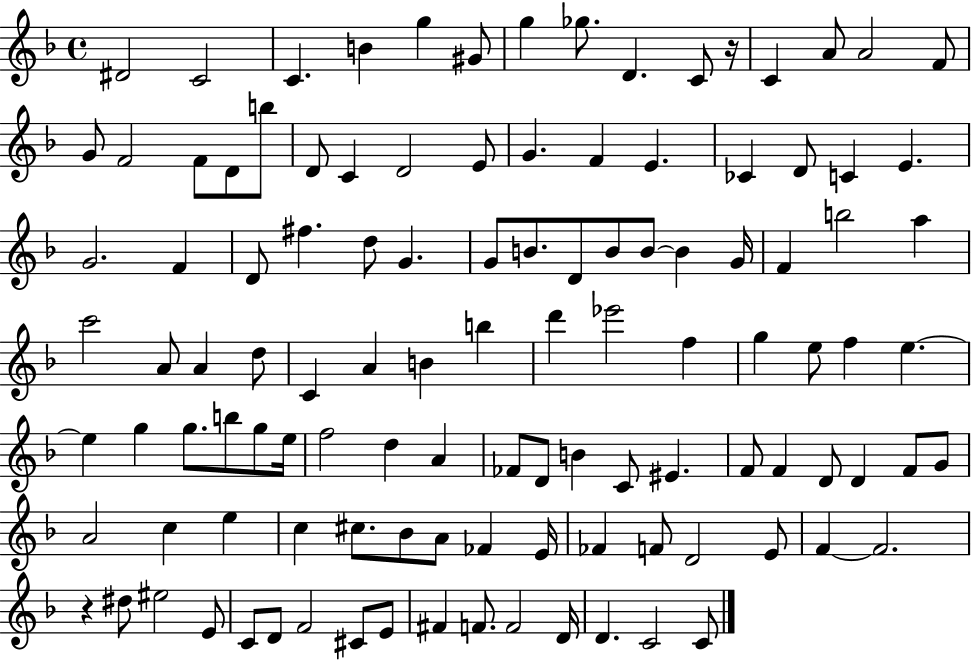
{
  \clef treble
  \time 4/4
  \defaultTimeSignature
  \key f \major
  dis'2 c'2 | c'4. b'4 g''4 gis'8 | g''4 ges''8. d'4. c'8 r16 | c'4 a'8 a'2 f'8 | \break g'8 f'2 f'8 d'8 b''8 | d'8 c'4 d'2 e'8 | g'4. f'4 e'4. | ces'4 d'8 c'4 e'4. | \break g'2. f'4 | d'8 fis''4. d''8 g'4. | g'8 b'8. d'8 b'8 b'8~ b'4 g'16 | f'4 b''2 a''4 | \break c'''2 a'8 a'4 d''8 | c'4 a'4 b'4 b''4 | d'''4 ees'''2 f''4 | g''4 e''8 f''4 e''4.~ | \break e''4 g''4 g''8. b''8 g''8 e''16 | f''2 d''4 a'4 | fes'8 d'8 b'4 c'8 eis'4. | f'8 f'4 d'8 d'4 f'8 g'8 | \break a'2 c''4 e''4 | c''4 cis''8. bes'8 a'8 fes'4 e'16 | fes'4 f'8 d'2 e'8 | f'4~ f'2. | \break r4 dis''8 eis''2 e'8 | c'8 d'8 f'2 cis'8 e'8 | fis'4 f'8. f'2 d'16 | d'4. c'2 c'8 | \break \bar "|."
}